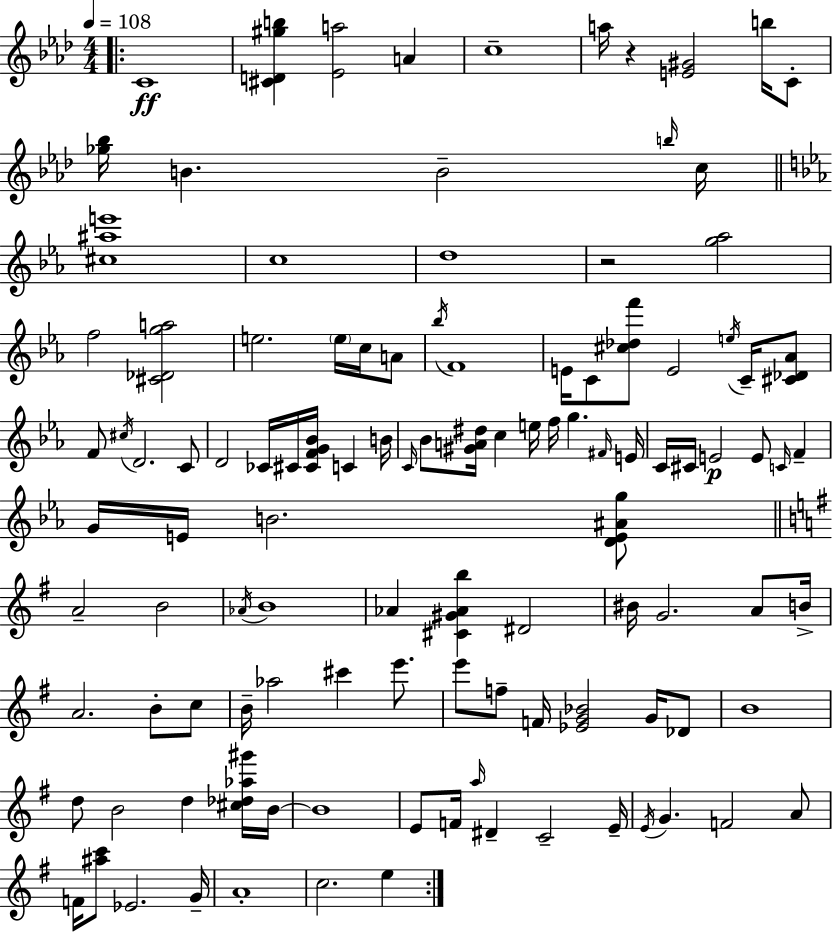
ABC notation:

X:1
T:
M:4/4
L:1/8
Q:1/4=108
K:Fm
|: !ff!C8 | [^C=D^g=b]2 [E=a]4 =A2 | !tenuto!c8 | =a/2 z2 [=E^G]4 =b/2 .C |
[_gb]/2 =B3 !tenuto!=B4 {=b/2} c/2 ||
K:Eb
[^c^a=e']8 | c8 | d8 | z4 [ga]4 |
f4 [^C_Dg=a]4 | =e6 =e/2 c/2 =A | {/b/2} F8 | =E/2 C [^c_df'] =E4 {/=e/2} !tenuto!=C/2 [^C_DA] |
F {/^c/2} D6 =C | D4 _C/2 ^C/2 [^CFGB]/2 =C2 =B/2 | {C/2} B [^G=A^d]/2 c2 =e/2 f/2 =g3 {^F/2} =E/2 | C/2 ^C/2 !p!=E4 =E {=C/2} !tenuto!F2 |
G/2 =E/2 =B6 [D=E^Ag] ||
K:Em
!tenuto!A4 B4 | {/_A/2} B8 | _A2 [^C^G_Ab]2 ^D4 | ^B/2 G6 A !accent!=B/2 |
A6 .B c | !tenuto!B/2 _a4 ^c'2 e'3/2 | e' !tenuto!=f =F/2 [_EG_B]4 G/2 _D | B8 |
d B4 d2 [^c_d_a^g']/2 B/2- | B8 | E =F/2 {a/2} !tenuto!^D2 !tenuto!C4 !tenuto!E/2 | {/E/2} G3 =F4 A |
=F/2 [^ac'] _E6 !tenuto!G/2 | .A8 | c6 e2 :|